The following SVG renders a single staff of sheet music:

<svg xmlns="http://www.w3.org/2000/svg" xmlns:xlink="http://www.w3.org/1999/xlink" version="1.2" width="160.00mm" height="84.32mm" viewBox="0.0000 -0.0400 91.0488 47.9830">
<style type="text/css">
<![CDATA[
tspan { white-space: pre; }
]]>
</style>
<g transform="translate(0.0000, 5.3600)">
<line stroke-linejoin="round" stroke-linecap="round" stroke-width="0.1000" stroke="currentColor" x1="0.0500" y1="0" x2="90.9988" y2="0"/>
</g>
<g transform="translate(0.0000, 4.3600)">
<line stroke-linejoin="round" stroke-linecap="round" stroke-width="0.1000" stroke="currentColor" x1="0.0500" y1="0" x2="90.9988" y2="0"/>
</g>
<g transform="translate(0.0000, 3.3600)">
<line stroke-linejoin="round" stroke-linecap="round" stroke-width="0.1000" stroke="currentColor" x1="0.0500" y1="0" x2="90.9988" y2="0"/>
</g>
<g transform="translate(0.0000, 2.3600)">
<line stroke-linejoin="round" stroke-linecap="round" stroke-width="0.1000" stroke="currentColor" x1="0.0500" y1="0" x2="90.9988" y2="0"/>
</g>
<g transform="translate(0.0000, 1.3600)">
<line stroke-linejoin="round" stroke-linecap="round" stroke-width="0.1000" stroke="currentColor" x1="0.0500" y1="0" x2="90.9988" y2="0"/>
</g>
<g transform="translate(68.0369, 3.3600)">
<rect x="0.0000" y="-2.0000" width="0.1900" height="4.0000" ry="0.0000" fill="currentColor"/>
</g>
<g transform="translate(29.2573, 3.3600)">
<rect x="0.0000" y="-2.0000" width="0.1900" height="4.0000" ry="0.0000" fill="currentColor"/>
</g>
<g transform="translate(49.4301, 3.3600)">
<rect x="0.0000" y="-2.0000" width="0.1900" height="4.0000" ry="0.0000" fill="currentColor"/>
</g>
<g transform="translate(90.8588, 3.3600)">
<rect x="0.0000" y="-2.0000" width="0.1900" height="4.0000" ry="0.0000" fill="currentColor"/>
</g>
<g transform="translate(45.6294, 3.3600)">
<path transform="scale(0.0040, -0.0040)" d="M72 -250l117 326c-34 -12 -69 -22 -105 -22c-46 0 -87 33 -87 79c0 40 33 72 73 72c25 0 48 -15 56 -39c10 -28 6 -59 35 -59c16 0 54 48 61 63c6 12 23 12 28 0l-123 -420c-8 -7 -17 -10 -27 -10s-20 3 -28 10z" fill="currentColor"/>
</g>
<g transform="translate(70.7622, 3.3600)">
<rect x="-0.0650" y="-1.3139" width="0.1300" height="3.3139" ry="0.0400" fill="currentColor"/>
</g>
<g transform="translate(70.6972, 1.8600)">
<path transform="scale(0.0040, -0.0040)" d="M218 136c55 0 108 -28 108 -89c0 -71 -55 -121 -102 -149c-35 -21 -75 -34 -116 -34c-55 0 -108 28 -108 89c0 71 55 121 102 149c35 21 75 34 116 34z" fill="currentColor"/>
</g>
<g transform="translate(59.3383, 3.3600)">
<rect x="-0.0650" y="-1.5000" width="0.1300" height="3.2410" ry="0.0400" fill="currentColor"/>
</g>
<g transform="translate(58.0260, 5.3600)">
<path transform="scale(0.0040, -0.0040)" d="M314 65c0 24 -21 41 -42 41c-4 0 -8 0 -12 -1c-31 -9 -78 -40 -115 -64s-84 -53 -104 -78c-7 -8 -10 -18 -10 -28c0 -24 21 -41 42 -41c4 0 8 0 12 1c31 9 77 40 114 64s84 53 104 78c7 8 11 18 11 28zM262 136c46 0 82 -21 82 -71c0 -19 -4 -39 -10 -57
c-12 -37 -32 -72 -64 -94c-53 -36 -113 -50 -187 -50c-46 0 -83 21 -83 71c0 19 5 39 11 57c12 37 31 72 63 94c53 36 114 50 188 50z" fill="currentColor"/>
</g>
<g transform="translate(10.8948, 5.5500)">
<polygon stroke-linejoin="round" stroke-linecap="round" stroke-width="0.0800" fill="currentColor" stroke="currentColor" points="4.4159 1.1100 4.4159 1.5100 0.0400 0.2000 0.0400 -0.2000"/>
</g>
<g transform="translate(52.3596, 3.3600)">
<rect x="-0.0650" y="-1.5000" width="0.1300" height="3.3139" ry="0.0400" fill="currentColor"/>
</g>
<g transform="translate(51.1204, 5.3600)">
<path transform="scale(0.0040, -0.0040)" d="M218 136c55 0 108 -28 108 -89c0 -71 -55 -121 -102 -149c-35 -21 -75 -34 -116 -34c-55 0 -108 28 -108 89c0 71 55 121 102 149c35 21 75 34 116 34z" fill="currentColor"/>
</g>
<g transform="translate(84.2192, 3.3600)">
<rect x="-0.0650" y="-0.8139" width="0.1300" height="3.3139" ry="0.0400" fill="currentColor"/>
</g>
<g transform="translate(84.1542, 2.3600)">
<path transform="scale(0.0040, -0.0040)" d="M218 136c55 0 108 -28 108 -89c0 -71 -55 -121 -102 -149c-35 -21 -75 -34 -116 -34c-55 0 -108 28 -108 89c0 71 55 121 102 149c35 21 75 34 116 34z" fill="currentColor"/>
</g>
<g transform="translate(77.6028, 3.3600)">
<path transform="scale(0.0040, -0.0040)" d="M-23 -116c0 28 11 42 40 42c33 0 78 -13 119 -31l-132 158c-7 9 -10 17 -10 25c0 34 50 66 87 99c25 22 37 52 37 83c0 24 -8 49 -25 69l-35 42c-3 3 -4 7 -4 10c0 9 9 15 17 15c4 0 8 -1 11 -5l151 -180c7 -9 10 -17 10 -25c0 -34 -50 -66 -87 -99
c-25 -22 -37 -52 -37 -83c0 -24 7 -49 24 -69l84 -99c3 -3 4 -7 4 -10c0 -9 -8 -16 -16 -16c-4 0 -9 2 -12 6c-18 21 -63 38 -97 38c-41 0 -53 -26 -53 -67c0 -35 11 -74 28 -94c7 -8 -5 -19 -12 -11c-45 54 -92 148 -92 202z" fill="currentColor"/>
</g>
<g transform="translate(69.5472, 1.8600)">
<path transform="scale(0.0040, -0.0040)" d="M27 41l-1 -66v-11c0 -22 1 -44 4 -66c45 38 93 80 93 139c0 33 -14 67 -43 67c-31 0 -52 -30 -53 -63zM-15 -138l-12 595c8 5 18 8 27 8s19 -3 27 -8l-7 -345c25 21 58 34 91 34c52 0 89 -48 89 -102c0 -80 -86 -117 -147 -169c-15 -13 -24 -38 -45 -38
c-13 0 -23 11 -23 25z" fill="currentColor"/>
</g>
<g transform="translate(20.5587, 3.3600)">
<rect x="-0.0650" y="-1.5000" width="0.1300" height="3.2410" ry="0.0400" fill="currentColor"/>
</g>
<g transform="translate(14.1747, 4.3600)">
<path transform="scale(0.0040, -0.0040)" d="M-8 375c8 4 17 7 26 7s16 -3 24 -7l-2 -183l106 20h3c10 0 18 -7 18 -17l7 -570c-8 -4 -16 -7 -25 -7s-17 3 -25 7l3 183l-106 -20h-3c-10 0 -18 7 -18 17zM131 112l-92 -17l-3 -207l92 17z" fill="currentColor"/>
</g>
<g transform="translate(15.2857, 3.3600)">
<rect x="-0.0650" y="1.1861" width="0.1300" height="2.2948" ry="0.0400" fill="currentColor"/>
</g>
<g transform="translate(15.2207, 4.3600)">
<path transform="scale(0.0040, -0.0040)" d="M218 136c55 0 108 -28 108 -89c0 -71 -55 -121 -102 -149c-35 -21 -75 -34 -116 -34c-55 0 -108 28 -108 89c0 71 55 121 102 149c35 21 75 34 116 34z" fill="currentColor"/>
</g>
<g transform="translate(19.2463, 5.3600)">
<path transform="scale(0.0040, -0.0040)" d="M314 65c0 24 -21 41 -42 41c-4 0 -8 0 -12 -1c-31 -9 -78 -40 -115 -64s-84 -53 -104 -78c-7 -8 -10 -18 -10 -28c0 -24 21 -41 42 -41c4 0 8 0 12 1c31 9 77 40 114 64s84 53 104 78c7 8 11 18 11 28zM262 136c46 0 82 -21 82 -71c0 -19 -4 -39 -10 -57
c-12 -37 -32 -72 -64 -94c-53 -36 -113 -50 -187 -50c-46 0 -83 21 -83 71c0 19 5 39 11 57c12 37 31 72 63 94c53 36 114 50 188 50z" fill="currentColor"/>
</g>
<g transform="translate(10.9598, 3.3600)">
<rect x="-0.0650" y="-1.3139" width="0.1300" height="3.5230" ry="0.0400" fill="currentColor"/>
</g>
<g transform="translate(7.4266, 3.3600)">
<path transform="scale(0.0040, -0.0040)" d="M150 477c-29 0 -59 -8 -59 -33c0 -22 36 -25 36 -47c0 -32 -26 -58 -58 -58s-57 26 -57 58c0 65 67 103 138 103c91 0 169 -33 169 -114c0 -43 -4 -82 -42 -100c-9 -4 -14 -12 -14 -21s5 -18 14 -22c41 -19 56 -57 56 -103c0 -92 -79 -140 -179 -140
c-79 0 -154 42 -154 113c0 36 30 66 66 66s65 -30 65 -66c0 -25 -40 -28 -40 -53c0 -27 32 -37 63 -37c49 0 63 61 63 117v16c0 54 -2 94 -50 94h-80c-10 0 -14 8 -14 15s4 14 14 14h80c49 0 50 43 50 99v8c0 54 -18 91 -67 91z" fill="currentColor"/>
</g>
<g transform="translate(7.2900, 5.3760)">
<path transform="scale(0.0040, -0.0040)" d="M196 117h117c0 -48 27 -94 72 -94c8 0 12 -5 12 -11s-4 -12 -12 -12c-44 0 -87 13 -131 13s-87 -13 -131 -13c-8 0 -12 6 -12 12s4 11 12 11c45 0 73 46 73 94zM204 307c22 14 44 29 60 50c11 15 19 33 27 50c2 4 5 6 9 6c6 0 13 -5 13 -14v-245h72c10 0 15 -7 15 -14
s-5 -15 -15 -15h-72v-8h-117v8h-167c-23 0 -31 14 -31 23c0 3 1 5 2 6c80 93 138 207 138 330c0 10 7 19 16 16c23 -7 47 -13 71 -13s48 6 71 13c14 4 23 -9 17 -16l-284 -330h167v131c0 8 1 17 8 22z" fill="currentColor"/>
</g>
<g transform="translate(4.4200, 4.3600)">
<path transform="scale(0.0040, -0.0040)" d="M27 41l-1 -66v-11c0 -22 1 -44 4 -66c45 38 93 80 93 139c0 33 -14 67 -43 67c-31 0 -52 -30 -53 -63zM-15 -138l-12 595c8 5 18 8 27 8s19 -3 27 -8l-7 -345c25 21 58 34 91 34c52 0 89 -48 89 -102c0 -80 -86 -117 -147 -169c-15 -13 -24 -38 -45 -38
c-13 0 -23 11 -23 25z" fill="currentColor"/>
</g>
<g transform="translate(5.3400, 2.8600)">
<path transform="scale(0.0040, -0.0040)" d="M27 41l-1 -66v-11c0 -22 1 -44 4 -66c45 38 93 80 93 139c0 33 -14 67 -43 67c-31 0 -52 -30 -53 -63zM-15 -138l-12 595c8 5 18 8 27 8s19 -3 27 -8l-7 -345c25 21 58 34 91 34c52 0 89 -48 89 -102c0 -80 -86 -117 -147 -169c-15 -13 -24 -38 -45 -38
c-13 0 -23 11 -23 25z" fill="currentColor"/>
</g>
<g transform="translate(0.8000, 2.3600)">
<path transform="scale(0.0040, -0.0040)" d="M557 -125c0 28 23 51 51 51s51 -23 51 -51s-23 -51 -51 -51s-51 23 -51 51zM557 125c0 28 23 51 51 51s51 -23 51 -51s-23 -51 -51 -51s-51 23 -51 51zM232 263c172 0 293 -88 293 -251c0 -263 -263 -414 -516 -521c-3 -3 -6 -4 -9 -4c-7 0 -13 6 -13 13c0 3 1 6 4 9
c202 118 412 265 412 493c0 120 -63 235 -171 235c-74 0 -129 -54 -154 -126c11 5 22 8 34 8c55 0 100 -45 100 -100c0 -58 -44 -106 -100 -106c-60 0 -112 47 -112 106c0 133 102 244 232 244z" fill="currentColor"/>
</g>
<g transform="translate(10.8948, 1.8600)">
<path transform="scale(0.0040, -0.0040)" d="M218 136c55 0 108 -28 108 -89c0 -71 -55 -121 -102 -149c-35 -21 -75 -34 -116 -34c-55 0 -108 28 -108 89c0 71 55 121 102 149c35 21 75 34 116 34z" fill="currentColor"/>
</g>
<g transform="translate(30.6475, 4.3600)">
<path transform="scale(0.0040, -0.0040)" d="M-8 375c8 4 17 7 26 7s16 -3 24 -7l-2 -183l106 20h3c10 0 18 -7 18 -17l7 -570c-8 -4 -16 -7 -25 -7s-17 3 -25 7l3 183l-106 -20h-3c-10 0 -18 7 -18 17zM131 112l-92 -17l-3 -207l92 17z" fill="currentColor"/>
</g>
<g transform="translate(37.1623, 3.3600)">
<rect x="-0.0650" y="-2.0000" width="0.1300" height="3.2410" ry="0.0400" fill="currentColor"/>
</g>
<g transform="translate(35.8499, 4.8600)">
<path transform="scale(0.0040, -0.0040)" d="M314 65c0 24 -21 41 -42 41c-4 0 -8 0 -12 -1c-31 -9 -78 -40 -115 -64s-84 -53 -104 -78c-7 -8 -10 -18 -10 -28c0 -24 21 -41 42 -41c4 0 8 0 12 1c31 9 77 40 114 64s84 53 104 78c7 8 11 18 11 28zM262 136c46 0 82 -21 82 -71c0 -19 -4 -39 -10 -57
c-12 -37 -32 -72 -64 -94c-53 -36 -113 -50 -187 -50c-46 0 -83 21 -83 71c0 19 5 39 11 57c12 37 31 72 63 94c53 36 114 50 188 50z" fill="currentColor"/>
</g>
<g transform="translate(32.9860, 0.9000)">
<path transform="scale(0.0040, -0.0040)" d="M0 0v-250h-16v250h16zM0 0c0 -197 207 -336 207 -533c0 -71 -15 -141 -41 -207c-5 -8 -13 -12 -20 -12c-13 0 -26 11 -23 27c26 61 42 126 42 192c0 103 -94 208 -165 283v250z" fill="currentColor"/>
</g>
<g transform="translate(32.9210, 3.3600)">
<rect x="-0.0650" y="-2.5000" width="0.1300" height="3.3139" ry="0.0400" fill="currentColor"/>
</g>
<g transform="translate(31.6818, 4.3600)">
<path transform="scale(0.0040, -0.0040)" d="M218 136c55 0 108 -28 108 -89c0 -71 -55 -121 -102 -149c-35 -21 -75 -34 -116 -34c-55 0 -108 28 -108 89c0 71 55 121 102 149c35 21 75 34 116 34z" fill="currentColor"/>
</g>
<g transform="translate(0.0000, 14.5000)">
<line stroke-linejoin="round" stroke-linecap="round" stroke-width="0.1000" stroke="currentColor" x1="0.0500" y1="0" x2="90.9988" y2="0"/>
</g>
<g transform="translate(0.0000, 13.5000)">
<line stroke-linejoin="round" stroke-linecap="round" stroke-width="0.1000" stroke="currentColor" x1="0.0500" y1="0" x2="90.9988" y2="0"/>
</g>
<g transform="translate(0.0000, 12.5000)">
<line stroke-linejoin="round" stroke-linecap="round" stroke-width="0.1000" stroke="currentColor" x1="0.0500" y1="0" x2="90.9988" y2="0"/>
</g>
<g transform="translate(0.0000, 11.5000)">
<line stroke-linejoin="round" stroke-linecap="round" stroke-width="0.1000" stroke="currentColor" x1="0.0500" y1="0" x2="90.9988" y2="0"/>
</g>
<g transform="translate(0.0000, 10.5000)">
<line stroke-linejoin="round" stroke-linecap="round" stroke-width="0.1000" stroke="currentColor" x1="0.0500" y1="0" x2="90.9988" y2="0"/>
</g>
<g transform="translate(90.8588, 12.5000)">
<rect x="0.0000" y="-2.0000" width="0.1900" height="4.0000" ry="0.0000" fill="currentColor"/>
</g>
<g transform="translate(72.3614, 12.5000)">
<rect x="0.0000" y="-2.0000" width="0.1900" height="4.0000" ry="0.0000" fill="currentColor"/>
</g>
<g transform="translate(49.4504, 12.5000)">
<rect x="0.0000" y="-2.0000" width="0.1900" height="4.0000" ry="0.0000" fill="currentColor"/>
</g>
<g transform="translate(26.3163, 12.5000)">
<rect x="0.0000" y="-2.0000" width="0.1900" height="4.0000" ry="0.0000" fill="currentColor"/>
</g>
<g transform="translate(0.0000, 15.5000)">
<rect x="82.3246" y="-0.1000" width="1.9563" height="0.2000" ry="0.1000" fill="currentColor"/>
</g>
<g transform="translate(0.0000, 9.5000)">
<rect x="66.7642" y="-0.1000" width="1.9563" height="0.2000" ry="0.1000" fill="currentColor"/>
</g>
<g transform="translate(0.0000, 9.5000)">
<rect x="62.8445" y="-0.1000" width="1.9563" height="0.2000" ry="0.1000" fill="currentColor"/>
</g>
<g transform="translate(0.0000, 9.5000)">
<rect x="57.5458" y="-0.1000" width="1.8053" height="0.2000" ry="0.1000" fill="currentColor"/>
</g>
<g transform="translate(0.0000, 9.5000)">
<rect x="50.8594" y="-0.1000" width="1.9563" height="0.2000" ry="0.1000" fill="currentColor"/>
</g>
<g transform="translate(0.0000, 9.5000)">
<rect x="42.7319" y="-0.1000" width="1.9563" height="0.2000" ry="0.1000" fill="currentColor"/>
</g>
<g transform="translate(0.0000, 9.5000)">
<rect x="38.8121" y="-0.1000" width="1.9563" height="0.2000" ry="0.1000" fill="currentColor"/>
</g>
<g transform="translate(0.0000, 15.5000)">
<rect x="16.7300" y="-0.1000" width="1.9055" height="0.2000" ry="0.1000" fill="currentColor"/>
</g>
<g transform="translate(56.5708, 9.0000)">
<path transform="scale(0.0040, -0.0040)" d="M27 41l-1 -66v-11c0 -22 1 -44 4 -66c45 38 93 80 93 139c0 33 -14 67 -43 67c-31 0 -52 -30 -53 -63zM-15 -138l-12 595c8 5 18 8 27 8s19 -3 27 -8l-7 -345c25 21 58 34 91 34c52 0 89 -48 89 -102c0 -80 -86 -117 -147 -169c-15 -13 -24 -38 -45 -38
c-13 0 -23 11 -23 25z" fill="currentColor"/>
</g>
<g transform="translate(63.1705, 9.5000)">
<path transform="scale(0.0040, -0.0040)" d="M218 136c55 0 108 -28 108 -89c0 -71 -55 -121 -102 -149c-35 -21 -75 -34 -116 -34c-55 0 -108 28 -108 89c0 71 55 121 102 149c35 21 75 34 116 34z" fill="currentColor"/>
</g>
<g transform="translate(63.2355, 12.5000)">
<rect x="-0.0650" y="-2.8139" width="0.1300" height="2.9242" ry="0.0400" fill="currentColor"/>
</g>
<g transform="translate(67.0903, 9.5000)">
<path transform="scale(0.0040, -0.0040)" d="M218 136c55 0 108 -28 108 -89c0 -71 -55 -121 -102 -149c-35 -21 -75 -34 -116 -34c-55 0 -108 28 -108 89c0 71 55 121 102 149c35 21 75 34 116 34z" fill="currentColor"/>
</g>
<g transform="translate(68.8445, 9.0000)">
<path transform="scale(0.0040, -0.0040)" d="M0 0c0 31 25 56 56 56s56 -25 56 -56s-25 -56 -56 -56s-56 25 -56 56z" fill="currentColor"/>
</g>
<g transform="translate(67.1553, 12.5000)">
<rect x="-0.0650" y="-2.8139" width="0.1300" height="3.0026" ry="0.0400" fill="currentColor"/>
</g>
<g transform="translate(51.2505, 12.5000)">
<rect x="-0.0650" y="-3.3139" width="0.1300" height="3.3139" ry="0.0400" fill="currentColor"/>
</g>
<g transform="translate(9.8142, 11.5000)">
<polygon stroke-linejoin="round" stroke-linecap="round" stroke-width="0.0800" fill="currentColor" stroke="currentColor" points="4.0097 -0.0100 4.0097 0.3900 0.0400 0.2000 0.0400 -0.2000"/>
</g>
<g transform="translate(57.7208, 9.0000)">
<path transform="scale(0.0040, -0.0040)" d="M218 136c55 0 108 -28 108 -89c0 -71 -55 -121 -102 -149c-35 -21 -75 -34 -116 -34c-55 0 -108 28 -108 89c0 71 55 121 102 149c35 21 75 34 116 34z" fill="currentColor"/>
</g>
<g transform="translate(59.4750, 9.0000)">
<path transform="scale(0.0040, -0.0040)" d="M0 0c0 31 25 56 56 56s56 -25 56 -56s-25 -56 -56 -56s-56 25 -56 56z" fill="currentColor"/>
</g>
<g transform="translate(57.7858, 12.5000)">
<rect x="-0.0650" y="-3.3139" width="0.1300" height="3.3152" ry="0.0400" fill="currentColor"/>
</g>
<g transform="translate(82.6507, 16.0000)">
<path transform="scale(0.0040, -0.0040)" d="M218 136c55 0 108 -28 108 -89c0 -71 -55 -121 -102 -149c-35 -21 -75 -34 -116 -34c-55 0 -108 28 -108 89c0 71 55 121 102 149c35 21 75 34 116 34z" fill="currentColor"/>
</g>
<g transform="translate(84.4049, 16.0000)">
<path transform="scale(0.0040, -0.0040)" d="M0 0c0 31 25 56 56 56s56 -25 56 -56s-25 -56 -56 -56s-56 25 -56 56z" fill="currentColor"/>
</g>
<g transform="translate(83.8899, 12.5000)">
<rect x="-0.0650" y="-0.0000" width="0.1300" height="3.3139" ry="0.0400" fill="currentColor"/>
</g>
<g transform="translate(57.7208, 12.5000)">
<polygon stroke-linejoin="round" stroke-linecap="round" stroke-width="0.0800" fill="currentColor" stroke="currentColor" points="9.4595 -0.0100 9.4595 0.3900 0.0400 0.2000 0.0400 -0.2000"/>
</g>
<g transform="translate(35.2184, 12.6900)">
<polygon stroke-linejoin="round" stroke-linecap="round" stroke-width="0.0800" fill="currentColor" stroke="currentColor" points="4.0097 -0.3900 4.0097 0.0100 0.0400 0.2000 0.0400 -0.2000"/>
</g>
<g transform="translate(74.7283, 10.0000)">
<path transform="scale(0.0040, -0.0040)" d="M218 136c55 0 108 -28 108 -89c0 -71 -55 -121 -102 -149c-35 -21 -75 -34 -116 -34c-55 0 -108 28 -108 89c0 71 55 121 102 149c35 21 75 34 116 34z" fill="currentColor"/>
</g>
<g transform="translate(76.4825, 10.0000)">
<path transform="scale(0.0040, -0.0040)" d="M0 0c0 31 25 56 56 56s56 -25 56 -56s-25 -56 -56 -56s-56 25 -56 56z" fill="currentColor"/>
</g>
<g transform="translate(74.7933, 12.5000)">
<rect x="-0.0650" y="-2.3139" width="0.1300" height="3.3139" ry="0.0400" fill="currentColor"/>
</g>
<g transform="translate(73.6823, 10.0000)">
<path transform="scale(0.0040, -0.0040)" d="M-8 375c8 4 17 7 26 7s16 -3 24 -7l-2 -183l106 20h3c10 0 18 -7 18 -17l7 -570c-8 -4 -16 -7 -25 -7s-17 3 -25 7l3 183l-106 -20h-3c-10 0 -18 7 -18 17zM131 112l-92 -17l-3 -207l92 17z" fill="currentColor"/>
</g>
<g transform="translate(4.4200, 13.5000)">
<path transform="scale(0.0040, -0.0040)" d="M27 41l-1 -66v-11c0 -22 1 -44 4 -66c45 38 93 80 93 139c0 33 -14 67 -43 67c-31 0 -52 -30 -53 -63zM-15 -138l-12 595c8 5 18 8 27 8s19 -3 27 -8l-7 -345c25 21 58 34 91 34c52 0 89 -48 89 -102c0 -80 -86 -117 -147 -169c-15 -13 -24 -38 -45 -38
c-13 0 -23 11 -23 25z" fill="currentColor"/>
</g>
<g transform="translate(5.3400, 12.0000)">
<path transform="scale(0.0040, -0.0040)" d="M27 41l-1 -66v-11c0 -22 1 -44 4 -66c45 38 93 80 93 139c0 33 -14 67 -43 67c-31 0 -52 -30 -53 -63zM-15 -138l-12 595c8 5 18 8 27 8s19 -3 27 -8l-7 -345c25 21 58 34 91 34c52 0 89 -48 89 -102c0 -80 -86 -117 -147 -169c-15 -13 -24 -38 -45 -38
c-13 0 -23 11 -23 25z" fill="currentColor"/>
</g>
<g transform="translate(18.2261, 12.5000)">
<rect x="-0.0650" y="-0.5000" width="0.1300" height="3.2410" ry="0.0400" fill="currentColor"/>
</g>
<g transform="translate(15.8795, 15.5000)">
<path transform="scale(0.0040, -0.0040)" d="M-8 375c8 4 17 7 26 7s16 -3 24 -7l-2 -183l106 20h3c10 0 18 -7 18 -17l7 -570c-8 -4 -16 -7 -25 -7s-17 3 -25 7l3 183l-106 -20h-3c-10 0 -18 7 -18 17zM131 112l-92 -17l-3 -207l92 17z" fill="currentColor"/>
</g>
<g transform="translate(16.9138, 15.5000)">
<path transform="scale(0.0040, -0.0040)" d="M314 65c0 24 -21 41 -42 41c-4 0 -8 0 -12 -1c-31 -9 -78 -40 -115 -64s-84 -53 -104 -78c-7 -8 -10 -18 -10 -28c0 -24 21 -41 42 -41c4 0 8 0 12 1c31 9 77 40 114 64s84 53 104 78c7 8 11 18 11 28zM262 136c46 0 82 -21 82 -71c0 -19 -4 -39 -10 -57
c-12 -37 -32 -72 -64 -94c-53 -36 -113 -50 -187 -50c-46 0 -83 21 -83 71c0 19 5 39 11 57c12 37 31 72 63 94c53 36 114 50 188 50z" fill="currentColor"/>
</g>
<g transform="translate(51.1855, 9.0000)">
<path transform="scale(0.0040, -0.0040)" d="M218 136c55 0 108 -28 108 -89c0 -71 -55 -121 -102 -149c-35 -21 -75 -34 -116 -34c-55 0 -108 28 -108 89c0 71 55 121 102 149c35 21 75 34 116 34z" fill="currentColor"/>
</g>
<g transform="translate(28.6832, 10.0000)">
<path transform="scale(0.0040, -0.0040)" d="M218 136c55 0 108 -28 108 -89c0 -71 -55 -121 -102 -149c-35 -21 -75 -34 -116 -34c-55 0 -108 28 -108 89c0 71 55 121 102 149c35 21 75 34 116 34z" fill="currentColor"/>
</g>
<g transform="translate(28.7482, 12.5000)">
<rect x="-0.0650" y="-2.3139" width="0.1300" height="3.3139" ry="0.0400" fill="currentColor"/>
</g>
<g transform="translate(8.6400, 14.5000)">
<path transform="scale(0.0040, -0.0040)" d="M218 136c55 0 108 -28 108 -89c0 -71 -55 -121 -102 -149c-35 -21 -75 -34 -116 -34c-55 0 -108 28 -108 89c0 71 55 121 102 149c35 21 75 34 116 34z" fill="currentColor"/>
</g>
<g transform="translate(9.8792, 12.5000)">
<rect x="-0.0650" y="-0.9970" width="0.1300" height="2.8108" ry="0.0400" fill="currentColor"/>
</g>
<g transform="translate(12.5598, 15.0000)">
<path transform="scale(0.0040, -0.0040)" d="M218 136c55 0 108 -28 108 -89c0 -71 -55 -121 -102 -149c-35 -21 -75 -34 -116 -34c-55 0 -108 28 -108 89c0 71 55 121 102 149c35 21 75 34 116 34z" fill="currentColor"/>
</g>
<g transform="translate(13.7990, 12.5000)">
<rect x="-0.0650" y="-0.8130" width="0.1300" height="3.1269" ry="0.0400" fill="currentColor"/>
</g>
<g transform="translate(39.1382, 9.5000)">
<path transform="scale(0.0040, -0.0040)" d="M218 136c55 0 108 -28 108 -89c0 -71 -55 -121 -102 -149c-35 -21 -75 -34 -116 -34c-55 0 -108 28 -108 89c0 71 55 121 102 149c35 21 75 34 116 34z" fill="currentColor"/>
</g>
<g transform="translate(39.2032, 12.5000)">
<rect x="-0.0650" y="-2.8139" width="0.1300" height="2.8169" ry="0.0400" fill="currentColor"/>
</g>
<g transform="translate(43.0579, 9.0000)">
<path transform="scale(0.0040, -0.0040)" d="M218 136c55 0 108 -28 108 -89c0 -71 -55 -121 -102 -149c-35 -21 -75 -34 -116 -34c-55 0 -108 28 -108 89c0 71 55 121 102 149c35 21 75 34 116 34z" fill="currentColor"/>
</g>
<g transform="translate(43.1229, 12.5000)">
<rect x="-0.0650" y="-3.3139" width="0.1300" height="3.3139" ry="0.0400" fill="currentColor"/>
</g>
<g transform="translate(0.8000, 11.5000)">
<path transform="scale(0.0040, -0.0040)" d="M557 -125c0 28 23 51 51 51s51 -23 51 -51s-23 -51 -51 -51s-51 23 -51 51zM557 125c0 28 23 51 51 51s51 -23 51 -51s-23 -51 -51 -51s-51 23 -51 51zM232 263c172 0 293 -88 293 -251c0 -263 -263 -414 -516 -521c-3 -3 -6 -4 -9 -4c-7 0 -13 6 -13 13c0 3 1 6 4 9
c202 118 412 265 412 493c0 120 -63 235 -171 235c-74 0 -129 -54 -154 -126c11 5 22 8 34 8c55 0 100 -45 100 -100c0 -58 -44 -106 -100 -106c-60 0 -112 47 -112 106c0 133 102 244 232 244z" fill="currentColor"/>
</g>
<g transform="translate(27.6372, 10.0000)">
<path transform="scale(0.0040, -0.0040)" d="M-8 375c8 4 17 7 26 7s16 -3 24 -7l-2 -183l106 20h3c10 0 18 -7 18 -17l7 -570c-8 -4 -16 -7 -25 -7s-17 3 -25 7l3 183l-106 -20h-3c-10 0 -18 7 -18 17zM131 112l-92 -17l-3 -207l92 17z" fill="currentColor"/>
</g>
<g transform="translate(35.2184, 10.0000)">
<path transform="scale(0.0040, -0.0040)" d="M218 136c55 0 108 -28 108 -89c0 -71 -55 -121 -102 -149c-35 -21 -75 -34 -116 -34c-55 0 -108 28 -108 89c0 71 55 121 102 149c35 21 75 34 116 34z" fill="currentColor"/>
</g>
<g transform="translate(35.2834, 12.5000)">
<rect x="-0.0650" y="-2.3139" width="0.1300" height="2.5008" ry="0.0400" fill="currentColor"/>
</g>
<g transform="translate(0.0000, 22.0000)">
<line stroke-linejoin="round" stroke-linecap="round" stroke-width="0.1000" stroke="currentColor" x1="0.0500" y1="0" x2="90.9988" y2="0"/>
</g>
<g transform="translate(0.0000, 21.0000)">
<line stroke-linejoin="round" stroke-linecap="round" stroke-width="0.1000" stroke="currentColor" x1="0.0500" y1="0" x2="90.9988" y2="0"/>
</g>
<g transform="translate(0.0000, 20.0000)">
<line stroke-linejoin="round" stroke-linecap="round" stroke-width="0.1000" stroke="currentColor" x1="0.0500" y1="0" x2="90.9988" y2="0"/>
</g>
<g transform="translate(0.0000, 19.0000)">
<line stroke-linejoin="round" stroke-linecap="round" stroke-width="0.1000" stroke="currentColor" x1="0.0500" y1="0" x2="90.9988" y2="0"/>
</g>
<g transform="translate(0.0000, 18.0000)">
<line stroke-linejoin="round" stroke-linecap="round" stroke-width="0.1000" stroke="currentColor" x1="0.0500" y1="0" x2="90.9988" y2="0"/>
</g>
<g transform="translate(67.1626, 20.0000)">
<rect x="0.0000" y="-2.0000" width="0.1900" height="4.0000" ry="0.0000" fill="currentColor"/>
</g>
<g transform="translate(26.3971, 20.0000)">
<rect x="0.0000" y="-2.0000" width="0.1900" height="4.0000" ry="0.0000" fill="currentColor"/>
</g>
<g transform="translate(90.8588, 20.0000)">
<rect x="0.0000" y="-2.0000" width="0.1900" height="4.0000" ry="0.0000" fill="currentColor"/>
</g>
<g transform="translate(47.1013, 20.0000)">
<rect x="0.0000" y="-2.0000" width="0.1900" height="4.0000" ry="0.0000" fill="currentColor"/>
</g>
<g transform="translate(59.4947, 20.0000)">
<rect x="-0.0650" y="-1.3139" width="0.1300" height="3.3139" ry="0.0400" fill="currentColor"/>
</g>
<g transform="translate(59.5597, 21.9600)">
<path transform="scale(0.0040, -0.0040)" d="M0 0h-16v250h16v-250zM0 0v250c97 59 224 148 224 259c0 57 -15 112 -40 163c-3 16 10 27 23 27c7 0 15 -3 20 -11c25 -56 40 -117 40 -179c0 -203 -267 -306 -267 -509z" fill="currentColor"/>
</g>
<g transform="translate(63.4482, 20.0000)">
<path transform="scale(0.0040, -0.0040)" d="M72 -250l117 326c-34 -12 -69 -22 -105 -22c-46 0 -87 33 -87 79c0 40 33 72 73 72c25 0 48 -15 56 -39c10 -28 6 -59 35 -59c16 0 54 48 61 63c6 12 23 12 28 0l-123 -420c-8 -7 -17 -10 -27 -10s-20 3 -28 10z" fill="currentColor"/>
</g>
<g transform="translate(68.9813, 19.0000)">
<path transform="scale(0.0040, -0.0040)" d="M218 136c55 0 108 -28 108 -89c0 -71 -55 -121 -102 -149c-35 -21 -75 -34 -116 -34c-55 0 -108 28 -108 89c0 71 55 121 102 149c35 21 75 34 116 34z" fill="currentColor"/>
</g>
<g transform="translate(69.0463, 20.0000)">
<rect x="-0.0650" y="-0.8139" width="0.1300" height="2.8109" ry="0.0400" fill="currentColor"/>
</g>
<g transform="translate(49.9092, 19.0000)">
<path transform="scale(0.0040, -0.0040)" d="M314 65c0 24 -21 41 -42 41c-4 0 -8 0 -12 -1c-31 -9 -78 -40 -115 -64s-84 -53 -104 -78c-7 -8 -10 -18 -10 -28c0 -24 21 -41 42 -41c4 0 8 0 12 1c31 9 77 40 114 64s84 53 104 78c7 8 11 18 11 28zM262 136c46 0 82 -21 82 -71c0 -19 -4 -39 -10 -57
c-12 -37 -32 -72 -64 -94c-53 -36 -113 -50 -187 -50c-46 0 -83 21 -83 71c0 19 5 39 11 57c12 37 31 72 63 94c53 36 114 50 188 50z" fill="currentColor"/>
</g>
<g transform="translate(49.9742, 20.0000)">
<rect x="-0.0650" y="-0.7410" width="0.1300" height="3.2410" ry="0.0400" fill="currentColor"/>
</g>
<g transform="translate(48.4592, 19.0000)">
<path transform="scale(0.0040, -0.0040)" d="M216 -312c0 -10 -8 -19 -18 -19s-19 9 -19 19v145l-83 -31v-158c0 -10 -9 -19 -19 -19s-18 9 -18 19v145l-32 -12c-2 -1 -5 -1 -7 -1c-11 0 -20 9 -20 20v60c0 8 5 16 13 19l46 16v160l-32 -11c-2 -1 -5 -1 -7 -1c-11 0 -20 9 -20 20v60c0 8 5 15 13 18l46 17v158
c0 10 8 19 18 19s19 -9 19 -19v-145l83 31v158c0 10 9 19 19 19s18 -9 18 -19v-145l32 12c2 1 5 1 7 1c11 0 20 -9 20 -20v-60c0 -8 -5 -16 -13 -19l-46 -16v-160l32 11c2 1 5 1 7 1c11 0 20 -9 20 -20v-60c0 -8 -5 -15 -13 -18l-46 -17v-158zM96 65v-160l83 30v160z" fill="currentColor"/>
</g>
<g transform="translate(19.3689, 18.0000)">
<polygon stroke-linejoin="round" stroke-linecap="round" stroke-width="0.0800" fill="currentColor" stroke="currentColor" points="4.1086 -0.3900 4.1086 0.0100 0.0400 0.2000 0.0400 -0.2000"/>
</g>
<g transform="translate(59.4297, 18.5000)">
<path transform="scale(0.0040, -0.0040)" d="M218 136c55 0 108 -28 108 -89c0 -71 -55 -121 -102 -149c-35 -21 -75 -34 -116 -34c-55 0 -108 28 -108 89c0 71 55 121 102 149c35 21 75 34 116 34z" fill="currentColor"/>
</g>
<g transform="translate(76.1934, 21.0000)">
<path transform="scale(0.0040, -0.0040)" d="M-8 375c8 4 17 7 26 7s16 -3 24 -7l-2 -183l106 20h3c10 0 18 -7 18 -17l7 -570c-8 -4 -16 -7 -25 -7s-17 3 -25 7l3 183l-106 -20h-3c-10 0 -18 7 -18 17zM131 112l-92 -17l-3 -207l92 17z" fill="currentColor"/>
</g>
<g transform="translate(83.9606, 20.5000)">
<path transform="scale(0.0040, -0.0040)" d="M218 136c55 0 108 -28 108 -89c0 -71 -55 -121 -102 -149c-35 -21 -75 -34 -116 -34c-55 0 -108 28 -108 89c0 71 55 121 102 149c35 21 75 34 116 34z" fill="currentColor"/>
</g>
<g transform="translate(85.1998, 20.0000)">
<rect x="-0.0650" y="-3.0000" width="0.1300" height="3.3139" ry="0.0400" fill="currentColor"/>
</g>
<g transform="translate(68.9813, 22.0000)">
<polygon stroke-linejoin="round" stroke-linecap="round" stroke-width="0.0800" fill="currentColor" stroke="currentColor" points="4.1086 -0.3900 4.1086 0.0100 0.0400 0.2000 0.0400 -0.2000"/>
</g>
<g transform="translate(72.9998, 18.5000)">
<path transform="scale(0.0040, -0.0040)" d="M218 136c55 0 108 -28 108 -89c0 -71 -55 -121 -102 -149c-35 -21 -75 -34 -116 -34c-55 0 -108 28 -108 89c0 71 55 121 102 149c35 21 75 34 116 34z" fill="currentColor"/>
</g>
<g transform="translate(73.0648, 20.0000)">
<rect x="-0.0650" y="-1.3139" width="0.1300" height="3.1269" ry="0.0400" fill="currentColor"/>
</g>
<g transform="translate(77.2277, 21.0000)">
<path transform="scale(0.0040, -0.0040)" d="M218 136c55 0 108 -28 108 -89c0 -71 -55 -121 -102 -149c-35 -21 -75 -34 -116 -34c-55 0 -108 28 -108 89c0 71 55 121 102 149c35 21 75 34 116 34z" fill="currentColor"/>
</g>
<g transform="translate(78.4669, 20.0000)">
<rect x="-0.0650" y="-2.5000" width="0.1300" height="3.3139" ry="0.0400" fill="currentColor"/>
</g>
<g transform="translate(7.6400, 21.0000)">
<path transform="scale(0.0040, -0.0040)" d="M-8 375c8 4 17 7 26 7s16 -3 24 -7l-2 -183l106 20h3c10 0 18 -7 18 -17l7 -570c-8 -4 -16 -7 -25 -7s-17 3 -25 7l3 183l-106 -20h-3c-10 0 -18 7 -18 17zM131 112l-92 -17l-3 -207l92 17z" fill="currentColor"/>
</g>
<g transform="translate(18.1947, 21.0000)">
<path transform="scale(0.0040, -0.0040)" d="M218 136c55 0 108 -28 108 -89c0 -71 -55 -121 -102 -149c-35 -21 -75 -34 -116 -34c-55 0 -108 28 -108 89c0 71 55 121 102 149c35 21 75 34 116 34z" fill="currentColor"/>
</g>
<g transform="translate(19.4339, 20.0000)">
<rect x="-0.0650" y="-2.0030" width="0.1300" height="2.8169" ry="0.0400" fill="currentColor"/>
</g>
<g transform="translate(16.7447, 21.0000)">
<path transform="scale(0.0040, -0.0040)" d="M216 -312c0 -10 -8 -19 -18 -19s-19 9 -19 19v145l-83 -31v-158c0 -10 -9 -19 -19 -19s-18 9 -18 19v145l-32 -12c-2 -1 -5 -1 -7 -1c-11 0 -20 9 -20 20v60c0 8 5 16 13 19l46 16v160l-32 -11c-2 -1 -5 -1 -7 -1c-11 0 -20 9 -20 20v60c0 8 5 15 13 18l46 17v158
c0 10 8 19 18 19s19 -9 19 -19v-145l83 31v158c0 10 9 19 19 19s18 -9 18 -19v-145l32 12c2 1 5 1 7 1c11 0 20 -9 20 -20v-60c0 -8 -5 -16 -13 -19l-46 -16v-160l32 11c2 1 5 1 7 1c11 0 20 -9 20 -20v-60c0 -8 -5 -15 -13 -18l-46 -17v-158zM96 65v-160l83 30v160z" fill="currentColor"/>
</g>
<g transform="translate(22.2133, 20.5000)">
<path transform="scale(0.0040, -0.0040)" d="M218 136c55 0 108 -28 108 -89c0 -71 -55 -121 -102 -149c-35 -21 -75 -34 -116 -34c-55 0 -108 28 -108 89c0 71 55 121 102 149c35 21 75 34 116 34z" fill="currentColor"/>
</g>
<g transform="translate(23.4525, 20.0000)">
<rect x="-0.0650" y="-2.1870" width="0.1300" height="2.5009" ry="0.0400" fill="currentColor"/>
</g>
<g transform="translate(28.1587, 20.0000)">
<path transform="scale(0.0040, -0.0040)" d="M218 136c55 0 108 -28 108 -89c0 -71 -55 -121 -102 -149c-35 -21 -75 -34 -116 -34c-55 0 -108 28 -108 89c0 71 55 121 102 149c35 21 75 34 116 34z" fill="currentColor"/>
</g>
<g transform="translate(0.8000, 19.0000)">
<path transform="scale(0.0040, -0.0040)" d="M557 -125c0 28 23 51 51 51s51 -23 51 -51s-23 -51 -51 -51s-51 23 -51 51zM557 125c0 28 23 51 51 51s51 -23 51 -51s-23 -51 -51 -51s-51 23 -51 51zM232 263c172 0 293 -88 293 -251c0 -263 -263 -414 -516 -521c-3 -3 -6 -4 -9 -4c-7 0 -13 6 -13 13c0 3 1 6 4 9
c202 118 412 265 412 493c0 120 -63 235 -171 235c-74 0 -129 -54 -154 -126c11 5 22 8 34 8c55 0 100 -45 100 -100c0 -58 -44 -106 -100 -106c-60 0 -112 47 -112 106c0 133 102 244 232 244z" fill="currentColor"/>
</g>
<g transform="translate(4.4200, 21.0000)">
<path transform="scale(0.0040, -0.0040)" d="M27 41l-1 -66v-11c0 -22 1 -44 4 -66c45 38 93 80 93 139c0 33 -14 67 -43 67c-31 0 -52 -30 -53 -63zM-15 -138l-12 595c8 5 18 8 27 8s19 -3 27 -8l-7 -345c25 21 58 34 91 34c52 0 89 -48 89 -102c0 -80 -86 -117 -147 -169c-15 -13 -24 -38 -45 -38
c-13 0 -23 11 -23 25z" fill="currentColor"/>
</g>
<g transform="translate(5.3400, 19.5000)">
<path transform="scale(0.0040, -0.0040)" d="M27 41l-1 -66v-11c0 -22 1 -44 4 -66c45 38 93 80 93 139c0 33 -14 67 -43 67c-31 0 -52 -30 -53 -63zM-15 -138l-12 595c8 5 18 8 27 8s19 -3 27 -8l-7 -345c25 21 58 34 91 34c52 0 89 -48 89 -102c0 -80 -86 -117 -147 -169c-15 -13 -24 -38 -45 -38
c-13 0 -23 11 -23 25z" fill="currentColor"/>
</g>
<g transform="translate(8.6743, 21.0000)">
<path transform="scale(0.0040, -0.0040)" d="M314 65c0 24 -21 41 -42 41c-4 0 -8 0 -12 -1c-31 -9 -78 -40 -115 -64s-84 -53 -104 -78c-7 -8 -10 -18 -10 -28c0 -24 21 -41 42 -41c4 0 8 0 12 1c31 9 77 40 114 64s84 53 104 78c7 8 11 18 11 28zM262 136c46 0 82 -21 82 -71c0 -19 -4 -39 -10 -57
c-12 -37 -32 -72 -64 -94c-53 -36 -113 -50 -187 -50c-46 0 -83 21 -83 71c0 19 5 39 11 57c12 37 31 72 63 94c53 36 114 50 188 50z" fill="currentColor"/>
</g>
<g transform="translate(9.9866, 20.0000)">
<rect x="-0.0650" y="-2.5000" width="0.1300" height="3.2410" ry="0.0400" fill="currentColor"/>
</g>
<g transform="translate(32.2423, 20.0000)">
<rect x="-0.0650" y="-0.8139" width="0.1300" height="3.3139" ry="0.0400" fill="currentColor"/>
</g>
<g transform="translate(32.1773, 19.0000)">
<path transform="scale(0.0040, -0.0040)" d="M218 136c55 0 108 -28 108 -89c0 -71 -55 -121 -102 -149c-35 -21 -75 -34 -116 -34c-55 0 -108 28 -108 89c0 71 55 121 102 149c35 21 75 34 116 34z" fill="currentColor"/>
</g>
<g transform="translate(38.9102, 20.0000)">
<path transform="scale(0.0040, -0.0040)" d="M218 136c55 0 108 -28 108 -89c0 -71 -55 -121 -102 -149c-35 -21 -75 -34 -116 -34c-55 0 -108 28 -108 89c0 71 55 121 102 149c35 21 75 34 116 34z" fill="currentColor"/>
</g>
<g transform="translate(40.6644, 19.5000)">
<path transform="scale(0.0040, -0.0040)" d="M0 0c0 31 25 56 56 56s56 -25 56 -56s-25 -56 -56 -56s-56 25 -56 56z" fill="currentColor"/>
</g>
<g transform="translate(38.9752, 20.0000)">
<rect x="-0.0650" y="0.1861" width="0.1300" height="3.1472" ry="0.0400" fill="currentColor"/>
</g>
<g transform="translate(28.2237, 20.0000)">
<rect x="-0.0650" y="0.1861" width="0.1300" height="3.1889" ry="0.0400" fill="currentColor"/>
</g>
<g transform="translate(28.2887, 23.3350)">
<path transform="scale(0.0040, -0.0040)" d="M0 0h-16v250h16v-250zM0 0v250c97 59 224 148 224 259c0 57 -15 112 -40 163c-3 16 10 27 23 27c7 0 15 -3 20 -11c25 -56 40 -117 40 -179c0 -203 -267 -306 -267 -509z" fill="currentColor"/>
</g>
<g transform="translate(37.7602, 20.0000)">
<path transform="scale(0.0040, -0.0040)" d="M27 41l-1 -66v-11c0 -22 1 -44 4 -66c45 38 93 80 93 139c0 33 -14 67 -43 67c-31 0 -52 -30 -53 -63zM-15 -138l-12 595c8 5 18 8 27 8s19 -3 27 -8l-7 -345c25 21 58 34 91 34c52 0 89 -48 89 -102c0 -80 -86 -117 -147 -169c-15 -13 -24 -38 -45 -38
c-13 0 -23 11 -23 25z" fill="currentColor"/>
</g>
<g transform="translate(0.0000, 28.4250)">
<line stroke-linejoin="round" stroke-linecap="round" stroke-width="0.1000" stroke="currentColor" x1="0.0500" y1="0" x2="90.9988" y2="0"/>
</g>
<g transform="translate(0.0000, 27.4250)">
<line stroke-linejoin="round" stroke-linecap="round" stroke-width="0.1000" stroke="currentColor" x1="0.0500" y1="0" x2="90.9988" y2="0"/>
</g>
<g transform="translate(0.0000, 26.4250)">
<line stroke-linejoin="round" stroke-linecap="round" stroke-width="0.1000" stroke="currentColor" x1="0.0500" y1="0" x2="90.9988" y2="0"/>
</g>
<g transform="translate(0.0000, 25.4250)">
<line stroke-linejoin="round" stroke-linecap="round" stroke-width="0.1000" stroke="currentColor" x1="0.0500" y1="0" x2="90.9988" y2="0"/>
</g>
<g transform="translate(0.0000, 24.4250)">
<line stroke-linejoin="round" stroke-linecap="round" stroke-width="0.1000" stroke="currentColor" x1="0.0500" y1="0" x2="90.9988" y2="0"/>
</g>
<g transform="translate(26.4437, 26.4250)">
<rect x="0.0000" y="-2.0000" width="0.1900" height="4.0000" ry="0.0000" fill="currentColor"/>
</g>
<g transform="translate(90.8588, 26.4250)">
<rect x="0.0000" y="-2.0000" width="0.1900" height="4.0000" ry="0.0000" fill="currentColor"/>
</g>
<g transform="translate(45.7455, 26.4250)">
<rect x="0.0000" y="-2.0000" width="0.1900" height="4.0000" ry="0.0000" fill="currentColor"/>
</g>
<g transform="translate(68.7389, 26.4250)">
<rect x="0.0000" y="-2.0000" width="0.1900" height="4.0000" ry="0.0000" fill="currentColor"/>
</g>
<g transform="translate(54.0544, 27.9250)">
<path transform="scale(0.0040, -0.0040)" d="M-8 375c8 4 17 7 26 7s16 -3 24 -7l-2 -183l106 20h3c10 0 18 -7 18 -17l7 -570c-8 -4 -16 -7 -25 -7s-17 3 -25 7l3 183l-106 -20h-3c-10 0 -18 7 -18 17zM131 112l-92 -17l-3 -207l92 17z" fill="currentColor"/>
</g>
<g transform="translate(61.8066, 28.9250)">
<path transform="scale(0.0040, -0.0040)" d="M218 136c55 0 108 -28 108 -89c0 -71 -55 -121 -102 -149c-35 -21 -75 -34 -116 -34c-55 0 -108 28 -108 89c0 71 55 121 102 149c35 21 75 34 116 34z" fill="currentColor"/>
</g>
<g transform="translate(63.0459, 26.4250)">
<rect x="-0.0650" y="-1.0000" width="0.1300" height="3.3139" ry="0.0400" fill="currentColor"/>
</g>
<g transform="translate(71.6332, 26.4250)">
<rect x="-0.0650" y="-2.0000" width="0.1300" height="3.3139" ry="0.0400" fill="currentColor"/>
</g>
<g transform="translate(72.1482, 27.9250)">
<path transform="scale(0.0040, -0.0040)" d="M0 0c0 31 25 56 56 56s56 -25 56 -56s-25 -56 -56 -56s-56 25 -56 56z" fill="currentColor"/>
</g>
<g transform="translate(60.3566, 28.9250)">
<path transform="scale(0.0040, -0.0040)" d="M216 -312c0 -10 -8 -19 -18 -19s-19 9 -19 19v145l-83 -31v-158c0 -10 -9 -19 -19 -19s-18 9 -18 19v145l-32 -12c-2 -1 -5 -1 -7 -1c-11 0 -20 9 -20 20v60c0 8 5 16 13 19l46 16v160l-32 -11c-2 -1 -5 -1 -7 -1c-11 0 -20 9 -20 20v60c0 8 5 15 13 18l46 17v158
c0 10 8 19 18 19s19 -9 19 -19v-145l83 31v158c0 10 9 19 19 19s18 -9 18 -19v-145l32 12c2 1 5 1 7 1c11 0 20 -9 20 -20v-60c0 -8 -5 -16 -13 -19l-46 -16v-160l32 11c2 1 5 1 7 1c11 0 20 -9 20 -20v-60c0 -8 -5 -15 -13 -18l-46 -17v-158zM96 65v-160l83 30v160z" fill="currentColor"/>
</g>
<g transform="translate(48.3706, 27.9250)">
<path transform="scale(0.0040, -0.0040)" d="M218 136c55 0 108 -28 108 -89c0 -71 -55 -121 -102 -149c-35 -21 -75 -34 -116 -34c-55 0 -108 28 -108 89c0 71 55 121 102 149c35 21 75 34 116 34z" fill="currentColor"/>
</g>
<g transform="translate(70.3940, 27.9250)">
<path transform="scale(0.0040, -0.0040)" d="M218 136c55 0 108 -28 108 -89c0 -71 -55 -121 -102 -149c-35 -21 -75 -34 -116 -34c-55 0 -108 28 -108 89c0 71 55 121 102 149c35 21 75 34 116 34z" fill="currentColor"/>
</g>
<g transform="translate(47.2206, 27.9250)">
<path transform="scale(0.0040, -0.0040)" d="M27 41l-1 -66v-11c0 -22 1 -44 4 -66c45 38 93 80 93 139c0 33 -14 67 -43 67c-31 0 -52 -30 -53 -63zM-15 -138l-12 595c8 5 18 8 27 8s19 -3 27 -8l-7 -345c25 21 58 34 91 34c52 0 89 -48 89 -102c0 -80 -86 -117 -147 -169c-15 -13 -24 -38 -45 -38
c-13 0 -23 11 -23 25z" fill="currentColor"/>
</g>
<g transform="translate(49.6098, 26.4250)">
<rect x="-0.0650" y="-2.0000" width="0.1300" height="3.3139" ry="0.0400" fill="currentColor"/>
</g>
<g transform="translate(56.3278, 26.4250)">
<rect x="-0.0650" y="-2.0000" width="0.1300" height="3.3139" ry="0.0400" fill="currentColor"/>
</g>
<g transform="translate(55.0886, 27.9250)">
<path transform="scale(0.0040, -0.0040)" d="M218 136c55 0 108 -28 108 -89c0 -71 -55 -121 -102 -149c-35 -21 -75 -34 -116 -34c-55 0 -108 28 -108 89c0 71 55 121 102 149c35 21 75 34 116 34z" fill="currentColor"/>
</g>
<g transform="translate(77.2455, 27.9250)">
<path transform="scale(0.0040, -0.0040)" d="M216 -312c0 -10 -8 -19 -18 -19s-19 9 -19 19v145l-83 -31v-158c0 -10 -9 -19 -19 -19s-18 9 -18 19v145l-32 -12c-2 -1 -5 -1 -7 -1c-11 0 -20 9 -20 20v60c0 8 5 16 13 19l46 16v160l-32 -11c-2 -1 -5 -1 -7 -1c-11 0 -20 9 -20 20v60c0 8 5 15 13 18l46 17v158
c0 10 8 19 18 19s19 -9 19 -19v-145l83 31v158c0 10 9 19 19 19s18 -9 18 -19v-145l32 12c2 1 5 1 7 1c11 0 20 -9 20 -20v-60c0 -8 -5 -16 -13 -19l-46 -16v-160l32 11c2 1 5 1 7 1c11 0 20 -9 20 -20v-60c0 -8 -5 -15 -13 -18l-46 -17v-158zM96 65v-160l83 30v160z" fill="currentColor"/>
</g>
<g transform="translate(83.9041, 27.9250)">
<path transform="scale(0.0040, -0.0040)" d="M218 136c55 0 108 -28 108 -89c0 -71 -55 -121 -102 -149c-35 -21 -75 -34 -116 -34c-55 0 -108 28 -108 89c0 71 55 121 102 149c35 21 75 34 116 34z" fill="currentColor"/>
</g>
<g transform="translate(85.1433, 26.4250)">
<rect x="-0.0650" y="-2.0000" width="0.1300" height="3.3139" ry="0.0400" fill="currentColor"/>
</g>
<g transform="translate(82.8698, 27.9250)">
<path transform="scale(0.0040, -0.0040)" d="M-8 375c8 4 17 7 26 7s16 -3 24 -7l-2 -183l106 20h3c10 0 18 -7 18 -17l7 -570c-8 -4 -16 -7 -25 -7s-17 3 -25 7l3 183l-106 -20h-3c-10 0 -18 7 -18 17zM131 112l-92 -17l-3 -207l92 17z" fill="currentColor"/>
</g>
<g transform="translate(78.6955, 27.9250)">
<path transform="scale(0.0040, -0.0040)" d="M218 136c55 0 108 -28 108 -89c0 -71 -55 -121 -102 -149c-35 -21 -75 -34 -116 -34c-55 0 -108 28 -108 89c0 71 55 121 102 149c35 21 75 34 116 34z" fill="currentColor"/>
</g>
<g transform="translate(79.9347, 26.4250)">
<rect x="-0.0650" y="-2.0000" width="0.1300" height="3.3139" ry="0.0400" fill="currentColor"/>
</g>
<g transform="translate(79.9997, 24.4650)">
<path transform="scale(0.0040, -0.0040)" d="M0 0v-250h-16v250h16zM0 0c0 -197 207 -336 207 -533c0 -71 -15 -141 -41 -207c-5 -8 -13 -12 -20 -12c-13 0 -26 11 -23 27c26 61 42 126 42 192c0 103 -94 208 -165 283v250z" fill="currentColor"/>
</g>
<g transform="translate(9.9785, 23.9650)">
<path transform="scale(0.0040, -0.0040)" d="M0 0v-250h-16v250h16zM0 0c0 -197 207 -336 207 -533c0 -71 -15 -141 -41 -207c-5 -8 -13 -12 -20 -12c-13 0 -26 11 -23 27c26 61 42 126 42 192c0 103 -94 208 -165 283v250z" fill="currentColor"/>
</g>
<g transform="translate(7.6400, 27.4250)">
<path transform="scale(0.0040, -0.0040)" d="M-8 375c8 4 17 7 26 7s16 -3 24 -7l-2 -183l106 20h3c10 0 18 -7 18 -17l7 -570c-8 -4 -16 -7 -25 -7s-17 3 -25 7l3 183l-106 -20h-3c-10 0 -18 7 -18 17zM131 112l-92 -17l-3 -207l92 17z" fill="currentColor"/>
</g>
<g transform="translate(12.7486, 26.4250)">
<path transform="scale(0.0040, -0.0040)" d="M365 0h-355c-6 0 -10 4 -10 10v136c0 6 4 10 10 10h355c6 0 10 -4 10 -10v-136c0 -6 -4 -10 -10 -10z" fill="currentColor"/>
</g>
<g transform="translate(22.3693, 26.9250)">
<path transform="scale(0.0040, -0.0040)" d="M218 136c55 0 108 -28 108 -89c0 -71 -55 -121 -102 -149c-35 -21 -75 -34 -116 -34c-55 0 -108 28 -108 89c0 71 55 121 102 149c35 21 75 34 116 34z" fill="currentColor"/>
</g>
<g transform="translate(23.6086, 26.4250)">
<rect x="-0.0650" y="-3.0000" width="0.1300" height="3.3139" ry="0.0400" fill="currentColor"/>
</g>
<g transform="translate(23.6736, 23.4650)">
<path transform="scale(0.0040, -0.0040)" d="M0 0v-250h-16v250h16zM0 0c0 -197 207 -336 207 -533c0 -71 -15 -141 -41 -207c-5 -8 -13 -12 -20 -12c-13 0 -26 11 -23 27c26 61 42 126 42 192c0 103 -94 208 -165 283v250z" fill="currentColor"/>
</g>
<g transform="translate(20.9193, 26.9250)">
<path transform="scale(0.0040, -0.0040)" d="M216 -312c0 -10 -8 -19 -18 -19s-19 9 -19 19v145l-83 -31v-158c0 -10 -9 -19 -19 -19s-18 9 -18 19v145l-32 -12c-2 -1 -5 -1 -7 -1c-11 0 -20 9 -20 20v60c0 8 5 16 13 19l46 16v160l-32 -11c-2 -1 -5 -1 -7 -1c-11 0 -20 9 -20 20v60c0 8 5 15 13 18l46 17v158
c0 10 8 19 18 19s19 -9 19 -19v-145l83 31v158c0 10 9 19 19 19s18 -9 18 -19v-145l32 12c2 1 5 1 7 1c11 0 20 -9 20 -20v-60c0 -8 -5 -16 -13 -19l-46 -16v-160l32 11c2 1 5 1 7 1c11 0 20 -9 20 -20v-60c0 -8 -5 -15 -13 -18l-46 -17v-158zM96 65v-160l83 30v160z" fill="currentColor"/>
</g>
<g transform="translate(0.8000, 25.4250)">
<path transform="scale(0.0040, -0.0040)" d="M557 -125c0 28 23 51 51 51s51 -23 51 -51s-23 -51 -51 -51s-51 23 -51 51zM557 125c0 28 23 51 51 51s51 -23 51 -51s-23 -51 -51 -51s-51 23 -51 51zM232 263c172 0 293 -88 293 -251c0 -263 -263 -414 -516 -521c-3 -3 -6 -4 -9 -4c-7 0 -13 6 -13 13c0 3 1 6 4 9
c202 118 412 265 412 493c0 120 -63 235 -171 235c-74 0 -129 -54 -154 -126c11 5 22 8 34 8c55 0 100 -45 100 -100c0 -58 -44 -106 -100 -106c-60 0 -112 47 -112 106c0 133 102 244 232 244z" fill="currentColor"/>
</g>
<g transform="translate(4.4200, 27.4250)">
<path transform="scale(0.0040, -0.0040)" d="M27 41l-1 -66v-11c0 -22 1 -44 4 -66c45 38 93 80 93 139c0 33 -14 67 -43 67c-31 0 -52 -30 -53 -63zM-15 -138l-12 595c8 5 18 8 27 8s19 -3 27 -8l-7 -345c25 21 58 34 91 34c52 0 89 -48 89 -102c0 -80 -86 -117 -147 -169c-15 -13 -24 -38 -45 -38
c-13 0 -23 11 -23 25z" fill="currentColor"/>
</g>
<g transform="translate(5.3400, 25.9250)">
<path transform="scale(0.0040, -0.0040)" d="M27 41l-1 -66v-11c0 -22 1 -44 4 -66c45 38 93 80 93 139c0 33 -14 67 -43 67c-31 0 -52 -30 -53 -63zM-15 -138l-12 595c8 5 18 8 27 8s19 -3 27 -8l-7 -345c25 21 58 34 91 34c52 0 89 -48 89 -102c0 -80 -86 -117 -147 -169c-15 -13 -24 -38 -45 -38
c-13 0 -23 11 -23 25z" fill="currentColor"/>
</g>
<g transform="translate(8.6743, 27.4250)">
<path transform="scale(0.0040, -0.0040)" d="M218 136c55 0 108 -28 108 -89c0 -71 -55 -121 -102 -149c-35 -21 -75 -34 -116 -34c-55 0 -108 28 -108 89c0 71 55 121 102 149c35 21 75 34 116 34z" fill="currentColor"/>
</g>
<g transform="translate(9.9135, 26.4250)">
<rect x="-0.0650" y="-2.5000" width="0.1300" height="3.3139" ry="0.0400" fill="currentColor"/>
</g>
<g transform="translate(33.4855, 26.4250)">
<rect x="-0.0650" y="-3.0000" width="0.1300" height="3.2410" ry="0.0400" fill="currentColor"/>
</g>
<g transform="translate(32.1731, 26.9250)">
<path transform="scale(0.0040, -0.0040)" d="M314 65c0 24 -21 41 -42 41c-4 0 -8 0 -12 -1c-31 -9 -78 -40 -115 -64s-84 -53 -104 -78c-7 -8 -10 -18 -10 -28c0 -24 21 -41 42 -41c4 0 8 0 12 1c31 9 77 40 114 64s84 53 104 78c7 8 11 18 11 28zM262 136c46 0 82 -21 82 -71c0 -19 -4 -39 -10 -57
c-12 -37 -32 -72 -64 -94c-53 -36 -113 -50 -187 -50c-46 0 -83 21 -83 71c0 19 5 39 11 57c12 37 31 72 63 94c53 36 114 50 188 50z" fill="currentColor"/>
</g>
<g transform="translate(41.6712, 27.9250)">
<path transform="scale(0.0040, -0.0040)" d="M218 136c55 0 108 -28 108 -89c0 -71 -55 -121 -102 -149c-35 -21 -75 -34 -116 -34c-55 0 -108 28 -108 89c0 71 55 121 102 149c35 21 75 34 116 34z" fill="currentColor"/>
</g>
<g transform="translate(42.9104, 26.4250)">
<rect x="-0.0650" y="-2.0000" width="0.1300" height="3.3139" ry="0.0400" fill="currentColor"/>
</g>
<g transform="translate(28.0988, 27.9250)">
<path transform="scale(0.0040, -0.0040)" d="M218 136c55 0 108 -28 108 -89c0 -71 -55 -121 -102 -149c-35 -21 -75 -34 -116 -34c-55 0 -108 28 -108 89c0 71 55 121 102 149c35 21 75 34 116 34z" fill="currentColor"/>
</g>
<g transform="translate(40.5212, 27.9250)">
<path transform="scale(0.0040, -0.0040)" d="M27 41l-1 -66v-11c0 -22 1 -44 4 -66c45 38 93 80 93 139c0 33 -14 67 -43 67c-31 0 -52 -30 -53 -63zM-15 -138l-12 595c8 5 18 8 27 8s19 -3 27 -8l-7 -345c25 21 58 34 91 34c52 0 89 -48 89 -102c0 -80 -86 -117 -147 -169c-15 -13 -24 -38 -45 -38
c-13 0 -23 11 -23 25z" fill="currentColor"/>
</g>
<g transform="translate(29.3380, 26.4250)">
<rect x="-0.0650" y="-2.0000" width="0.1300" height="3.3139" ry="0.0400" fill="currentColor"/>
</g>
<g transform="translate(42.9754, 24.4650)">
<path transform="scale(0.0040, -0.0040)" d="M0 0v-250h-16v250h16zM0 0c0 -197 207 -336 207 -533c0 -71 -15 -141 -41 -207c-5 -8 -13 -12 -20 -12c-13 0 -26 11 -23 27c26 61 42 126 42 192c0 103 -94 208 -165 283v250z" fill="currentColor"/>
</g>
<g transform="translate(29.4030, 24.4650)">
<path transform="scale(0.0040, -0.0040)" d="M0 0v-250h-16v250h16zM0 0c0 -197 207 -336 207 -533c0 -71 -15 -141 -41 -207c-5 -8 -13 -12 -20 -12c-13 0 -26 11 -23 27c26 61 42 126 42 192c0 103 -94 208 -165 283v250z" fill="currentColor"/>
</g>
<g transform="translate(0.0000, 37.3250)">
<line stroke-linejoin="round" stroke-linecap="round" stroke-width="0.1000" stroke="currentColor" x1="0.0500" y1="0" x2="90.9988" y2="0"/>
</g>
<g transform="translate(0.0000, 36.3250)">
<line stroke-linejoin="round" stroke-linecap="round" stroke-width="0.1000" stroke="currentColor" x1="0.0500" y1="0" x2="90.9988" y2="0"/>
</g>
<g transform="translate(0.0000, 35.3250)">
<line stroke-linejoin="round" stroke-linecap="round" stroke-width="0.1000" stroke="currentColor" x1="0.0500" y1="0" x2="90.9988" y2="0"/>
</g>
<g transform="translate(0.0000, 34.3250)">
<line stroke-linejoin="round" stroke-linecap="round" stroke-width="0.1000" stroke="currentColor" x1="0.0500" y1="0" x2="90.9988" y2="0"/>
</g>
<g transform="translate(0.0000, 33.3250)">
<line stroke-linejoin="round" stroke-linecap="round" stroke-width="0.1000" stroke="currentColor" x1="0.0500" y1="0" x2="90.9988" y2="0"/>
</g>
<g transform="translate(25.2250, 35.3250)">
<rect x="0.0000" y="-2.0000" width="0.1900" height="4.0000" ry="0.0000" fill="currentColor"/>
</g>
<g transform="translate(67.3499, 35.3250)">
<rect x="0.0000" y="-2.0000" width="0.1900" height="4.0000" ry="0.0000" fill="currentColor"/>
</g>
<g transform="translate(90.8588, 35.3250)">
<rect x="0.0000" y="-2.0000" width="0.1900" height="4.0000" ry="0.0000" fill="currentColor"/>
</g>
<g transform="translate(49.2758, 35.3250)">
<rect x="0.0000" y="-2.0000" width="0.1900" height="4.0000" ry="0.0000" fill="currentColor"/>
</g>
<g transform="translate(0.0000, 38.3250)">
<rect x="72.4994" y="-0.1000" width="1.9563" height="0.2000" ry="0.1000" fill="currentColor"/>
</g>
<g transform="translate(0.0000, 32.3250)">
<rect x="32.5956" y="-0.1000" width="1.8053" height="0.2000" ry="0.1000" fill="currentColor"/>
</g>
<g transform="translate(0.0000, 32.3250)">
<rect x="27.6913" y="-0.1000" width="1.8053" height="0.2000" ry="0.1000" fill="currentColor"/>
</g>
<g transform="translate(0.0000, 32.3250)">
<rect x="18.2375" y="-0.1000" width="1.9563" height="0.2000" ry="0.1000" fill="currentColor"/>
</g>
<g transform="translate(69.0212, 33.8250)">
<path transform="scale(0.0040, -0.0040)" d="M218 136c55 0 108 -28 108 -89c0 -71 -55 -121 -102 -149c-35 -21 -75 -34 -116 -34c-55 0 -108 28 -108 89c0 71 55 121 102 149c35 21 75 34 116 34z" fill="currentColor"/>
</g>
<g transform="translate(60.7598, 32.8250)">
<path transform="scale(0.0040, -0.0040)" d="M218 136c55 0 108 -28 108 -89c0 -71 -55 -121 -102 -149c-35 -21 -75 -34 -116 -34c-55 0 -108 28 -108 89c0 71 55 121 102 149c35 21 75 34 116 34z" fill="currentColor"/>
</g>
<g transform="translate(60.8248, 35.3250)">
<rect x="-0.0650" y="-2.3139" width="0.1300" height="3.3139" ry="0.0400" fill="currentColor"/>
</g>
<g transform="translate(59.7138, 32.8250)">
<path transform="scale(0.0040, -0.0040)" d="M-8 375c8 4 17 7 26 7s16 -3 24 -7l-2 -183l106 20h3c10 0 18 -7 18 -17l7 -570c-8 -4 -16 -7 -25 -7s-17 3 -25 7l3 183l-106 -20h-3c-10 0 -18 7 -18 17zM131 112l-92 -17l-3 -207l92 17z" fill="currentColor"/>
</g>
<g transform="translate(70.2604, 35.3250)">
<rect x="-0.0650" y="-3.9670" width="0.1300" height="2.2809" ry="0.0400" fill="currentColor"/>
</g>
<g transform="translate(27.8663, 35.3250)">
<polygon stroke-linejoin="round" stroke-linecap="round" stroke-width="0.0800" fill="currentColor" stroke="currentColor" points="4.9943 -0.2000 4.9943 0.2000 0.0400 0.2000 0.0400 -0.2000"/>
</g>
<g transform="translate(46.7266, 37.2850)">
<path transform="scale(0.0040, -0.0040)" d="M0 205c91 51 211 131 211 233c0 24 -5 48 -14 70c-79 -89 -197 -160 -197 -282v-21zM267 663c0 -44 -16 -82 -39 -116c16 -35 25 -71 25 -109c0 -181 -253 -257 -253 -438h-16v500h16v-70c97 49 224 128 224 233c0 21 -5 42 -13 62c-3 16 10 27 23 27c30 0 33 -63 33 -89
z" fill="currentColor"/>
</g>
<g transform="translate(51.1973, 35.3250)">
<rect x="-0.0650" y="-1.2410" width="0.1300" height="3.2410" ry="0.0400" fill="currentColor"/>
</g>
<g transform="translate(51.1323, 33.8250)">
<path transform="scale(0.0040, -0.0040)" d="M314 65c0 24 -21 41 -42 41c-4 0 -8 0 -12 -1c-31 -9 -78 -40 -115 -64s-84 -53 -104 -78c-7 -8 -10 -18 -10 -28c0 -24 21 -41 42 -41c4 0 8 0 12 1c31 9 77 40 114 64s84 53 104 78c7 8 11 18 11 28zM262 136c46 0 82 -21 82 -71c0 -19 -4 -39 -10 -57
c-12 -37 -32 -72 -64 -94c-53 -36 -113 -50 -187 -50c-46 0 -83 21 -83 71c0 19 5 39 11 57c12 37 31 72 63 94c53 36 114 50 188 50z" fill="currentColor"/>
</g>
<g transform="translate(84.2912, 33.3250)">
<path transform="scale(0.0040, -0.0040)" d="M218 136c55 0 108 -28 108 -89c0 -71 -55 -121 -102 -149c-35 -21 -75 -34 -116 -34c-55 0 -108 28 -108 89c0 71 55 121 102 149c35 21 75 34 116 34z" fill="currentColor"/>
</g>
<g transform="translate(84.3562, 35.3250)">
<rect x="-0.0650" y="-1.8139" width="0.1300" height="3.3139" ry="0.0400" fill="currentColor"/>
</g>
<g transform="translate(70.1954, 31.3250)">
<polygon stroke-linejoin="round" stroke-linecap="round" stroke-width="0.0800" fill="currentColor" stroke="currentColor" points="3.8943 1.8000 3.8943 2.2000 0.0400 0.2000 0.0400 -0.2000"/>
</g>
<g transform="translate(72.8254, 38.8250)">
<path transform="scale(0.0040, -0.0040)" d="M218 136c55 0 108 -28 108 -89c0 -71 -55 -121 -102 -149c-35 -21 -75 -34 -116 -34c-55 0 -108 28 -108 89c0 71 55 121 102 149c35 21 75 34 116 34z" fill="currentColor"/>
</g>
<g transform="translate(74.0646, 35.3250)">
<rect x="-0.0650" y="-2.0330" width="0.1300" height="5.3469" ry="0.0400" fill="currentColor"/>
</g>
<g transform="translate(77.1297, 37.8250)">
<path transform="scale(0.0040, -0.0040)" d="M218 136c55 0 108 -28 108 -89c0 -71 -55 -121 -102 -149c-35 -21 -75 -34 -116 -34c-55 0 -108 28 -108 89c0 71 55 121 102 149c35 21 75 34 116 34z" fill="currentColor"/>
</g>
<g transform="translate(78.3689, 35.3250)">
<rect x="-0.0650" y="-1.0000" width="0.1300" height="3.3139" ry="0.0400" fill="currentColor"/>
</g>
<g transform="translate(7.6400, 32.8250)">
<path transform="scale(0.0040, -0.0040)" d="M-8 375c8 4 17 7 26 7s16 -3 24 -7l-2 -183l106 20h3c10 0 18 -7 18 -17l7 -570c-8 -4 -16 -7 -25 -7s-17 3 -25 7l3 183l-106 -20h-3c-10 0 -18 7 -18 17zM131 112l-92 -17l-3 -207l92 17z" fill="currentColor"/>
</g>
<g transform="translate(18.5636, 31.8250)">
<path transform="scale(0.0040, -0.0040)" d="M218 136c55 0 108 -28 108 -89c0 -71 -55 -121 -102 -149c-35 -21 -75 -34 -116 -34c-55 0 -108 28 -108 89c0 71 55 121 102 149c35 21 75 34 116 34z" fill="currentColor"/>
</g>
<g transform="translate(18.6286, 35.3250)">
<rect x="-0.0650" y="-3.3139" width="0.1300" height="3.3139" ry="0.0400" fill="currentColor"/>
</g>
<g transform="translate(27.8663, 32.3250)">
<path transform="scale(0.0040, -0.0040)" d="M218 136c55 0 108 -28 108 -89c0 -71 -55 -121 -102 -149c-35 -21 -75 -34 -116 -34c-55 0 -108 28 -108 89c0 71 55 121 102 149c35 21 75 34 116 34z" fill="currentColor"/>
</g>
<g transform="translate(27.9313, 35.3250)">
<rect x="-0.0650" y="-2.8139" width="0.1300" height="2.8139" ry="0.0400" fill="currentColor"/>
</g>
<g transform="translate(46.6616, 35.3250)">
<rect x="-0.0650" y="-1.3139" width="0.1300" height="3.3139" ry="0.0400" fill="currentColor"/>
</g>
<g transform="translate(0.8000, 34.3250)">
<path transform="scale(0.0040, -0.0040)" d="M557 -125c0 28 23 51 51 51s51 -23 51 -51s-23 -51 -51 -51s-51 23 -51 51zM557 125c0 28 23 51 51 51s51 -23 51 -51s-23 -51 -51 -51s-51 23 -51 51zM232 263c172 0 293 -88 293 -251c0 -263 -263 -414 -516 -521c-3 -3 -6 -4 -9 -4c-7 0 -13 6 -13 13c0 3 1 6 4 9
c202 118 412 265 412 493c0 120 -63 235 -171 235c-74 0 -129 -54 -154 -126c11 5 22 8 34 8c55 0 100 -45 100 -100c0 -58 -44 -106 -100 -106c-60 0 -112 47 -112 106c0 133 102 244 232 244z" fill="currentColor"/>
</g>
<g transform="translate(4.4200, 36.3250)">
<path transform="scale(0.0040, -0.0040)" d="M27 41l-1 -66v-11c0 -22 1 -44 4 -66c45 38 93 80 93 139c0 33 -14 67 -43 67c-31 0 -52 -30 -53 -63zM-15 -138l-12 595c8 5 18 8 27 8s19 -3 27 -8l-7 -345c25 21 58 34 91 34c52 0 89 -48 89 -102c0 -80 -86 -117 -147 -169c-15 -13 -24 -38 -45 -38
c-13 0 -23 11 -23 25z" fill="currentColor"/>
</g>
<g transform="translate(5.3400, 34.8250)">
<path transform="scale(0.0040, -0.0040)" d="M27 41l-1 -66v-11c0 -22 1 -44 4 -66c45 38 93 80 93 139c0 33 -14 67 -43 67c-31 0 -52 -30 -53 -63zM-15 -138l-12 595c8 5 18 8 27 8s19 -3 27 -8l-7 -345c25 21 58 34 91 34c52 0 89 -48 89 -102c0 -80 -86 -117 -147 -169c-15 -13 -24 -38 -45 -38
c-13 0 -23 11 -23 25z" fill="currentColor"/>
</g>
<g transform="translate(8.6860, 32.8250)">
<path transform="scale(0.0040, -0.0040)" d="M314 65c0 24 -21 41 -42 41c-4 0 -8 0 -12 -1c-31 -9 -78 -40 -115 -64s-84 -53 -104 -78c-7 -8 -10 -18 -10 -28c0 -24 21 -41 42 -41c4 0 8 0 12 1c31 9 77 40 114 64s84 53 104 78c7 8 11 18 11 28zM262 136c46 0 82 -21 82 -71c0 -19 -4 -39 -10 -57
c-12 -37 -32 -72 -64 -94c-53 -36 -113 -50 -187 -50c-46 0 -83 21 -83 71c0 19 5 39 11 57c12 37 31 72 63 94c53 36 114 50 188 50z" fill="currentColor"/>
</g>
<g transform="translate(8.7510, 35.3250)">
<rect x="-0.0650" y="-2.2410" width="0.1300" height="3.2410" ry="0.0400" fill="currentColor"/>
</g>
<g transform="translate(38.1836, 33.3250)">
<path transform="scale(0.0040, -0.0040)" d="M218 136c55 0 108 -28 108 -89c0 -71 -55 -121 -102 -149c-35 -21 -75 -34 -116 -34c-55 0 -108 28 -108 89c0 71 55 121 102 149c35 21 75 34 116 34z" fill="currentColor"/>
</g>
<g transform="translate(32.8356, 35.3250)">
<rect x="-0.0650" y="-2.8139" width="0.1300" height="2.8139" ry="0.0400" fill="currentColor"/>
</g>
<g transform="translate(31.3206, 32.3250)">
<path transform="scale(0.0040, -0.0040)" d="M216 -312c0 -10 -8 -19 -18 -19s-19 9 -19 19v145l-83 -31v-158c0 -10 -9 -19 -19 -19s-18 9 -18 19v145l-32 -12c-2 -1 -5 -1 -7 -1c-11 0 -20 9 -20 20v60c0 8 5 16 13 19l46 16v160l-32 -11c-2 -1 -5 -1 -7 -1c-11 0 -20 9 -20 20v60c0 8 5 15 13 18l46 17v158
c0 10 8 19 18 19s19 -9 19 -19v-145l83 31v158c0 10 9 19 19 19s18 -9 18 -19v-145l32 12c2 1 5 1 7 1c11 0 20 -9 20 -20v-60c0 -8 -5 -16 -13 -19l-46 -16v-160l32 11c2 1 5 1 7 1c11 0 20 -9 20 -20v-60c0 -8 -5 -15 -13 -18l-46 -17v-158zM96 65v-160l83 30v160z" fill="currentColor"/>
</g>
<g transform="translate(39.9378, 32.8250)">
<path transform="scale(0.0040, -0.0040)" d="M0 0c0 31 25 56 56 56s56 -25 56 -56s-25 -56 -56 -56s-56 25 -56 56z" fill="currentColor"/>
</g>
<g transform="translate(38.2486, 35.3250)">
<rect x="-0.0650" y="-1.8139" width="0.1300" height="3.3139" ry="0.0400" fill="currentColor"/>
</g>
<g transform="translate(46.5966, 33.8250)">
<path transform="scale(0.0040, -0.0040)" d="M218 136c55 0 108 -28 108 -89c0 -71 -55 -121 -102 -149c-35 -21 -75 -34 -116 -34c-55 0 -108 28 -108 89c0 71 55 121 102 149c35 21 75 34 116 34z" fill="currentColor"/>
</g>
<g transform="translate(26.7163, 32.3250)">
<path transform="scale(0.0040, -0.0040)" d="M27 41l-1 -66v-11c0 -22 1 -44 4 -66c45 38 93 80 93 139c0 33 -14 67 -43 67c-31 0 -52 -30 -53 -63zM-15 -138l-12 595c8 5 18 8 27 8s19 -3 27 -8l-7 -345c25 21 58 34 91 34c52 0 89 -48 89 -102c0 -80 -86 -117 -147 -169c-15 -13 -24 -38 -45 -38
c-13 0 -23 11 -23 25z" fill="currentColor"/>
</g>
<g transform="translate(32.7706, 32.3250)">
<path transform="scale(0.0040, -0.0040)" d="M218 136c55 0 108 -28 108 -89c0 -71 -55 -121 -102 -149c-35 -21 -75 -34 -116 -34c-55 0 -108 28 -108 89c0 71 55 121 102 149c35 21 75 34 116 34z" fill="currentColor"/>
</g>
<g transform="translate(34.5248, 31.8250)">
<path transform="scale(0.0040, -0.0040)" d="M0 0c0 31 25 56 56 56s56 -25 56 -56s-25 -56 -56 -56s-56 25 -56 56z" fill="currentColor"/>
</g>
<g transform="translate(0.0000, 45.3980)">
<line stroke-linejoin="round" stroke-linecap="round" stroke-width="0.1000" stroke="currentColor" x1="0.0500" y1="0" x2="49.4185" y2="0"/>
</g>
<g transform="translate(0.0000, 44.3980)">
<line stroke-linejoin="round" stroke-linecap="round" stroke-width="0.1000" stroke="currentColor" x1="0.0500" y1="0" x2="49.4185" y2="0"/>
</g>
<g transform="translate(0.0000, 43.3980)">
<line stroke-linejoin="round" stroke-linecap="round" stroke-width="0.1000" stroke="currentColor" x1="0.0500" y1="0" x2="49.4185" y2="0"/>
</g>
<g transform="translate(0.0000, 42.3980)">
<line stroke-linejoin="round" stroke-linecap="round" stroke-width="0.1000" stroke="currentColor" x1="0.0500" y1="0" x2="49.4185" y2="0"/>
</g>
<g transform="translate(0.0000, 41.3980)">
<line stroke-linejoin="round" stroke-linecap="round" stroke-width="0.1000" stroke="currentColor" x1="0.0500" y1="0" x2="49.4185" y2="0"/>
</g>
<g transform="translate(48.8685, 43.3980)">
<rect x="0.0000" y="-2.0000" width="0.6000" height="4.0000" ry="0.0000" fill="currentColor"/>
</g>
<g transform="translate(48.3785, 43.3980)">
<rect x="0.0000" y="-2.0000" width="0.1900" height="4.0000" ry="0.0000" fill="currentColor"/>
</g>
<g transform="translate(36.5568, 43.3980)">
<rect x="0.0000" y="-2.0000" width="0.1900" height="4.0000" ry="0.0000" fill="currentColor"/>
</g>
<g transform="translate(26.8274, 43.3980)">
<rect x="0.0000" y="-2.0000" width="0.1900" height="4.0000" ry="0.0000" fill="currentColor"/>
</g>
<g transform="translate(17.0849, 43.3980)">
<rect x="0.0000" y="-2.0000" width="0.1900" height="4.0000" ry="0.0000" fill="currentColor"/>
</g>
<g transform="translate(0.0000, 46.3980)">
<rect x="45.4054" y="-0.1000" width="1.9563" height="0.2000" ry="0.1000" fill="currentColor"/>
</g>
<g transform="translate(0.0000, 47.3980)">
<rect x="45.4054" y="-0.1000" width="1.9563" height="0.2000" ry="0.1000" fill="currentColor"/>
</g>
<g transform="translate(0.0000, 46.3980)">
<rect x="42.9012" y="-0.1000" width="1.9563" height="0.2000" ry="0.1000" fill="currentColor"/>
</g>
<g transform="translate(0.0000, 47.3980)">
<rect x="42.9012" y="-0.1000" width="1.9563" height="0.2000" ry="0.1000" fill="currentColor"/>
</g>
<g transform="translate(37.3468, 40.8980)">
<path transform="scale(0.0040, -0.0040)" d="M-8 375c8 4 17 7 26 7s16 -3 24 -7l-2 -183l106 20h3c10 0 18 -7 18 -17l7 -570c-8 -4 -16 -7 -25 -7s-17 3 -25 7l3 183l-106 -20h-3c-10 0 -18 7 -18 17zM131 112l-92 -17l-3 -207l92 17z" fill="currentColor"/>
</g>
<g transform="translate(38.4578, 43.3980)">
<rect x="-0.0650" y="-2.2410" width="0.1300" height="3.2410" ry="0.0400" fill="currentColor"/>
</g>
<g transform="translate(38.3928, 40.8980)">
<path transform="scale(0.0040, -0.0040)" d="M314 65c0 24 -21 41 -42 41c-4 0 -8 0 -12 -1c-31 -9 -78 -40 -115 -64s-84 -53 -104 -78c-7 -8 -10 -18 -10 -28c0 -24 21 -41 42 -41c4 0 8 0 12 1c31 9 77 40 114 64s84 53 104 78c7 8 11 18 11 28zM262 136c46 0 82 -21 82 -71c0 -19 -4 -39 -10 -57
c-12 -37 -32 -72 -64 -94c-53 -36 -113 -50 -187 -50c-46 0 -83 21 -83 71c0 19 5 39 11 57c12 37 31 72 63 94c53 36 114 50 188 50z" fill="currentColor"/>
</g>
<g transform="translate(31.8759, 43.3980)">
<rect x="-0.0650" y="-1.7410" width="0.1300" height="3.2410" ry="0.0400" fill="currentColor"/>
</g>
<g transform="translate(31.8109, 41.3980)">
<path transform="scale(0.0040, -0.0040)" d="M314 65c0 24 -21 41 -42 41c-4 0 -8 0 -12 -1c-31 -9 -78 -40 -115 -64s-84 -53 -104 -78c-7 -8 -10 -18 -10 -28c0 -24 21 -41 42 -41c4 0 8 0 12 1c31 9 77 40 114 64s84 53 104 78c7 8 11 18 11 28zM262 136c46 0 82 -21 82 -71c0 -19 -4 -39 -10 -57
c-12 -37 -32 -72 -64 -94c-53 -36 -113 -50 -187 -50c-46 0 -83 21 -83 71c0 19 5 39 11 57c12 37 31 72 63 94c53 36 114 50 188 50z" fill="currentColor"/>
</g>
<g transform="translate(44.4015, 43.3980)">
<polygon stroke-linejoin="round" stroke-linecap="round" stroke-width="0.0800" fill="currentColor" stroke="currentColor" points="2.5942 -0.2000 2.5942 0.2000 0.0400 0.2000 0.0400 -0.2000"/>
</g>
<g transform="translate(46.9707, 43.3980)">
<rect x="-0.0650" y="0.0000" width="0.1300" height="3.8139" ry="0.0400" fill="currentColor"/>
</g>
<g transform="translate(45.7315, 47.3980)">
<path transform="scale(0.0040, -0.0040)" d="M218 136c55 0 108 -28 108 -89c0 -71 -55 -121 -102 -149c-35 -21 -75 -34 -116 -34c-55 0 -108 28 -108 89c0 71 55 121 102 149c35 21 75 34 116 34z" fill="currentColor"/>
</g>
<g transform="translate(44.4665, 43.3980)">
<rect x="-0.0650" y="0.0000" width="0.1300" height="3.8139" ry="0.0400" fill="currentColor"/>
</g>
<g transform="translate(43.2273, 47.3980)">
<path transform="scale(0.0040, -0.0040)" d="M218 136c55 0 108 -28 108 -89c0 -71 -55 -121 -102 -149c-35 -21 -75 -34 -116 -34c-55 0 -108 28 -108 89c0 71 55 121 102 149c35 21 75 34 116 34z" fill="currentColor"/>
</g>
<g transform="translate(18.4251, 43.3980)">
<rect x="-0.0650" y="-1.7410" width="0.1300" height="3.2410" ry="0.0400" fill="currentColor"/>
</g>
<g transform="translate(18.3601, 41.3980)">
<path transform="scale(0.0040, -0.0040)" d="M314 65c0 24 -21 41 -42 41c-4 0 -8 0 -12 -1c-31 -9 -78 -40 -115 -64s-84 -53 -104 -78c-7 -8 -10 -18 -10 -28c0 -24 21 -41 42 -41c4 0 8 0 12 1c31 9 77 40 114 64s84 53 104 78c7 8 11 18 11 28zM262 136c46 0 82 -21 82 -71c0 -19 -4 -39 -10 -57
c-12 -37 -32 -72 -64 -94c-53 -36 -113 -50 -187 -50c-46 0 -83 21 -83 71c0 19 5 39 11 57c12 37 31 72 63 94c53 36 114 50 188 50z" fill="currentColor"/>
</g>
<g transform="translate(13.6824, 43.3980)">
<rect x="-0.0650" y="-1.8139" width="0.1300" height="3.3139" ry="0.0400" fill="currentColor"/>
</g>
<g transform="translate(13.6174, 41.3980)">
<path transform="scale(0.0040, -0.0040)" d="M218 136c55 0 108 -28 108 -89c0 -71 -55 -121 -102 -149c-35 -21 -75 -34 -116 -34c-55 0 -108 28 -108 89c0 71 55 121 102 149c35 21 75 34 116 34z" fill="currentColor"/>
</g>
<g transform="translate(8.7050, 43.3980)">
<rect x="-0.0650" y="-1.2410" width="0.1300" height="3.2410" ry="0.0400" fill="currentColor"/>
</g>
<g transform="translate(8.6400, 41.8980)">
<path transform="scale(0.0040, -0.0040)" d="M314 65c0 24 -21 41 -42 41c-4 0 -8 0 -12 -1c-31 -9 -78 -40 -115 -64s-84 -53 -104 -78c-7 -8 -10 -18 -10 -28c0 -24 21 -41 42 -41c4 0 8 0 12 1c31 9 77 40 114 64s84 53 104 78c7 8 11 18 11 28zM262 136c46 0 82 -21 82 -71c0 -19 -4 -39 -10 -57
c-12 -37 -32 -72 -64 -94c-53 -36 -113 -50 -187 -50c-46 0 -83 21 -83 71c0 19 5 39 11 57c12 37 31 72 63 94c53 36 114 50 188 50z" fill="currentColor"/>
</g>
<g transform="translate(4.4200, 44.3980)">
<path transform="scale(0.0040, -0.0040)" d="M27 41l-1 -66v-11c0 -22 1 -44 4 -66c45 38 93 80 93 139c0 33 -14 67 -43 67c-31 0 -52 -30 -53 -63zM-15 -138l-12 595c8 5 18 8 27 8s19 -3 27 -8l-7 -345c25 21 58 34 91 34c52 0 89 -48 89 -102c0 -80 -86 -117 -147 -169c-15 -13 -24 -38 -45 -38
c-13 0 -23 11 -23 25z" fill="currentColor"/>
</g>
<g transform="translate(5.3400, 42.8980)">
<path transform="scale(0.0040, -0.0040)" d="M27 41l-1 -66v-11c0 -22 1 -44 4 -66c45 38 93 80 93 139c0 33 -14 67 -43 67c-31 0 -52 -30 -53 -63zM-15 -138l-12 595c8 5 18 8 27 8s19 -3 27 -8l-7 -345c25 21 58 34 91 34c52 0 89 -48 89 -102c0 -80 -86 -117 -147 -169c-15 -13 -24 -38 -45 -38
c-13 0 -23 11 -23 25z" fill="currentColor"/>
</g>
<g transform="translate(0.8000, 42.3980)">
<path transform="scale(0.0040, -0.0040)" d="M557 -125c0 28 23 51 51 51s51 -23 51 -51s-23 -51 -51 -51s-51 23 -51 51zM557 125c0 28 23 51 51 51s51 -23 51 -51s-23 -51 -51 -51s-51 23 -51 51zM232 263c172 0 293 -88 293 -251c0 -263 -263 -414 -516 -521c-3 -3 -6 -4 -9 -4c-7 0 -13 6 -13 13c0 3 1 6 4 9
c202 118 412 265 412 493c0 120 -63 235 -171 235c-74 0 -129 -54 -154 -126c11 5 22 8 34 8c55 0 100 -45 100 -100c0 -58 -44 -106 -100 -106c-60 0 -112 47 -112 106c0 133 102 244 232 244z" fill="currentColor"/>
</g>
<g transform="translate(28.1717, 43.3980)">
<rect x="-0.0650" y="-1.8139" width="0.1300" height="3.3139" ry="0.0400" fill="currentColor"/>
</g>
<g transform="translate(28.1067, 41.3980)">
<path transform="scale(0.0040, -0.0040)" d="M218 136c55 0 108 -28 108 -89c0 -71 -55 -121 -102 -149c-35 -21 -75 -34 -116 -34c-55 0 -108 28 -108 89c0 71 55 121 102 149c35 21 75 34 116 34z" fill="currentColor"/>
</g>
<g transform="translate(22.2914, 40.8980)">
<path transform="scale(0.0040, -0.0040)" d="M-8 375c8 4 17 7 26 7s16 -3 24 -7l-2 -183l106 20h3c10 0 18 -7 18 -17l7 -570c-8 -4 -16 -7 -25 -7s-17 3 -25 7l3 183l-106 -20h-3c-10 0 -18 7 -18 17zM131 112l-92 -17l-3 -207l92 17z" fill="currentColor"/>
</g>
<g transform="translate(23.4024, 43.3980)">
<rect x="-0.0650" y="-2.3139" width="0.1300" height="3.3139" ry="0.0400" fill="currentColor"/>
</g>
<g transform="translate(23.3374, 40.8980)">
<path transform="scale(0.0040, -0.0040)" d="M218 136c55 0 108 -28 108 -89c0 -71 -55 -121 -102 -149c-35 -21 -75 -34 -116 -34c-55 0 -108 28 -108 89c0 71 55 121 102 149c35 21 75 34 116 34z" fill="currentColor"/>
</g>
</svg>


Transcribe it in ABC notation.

X:1
T:
M:3/4
L:1/8
K:Bb clef=bass
G, =B,, G,,4 | =B,, A,,4 z | G,,2 G,,4 | _G,2 z2 F,2 |
G,, F,, =E,,4 | =B,2 =B, C D2 | D2 _D3/2 C C3/2 | =B,3 D,,3 |
=B,,4 ^B,, C, | D, F,2 _D,3 | ^F,4 G, z | F, G, =B,,2 C,2 |
=B,, z4 ^C, | A,, C,4 _A,, | _A,,2 =A,,2 ^F,,2 | A,,3 ^A,, =A,,2 |
=B,4 D2 | _C ^C3/2 A,3 G,/2 | G,4 =B,2 | G, D,, F,,2 A,2 |
G,4 A,2 | A,4 =B,2 | A,2 A,4 | =B,4 C,, C,, |]